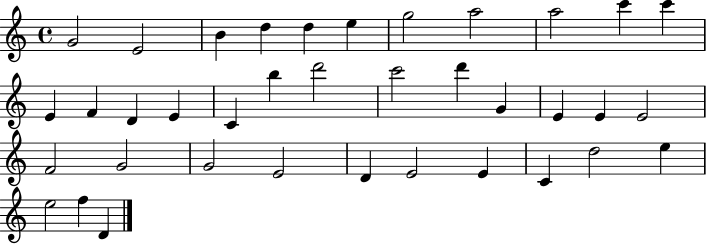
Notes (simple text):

G4/h E4/h B4/q D5/q D5/q E5/q G5/h A5/h A5/h C6/q C6/q E4/q F4/q D4/q E4/q C4/q B5/q D6/h C6/h D6/q G4/q E4/q E4/q E4/h F4/h G4/h G4/h E4/h D4/q E4/h E4/q C4/q D5/h E5/q E5/h F5/q D4/q